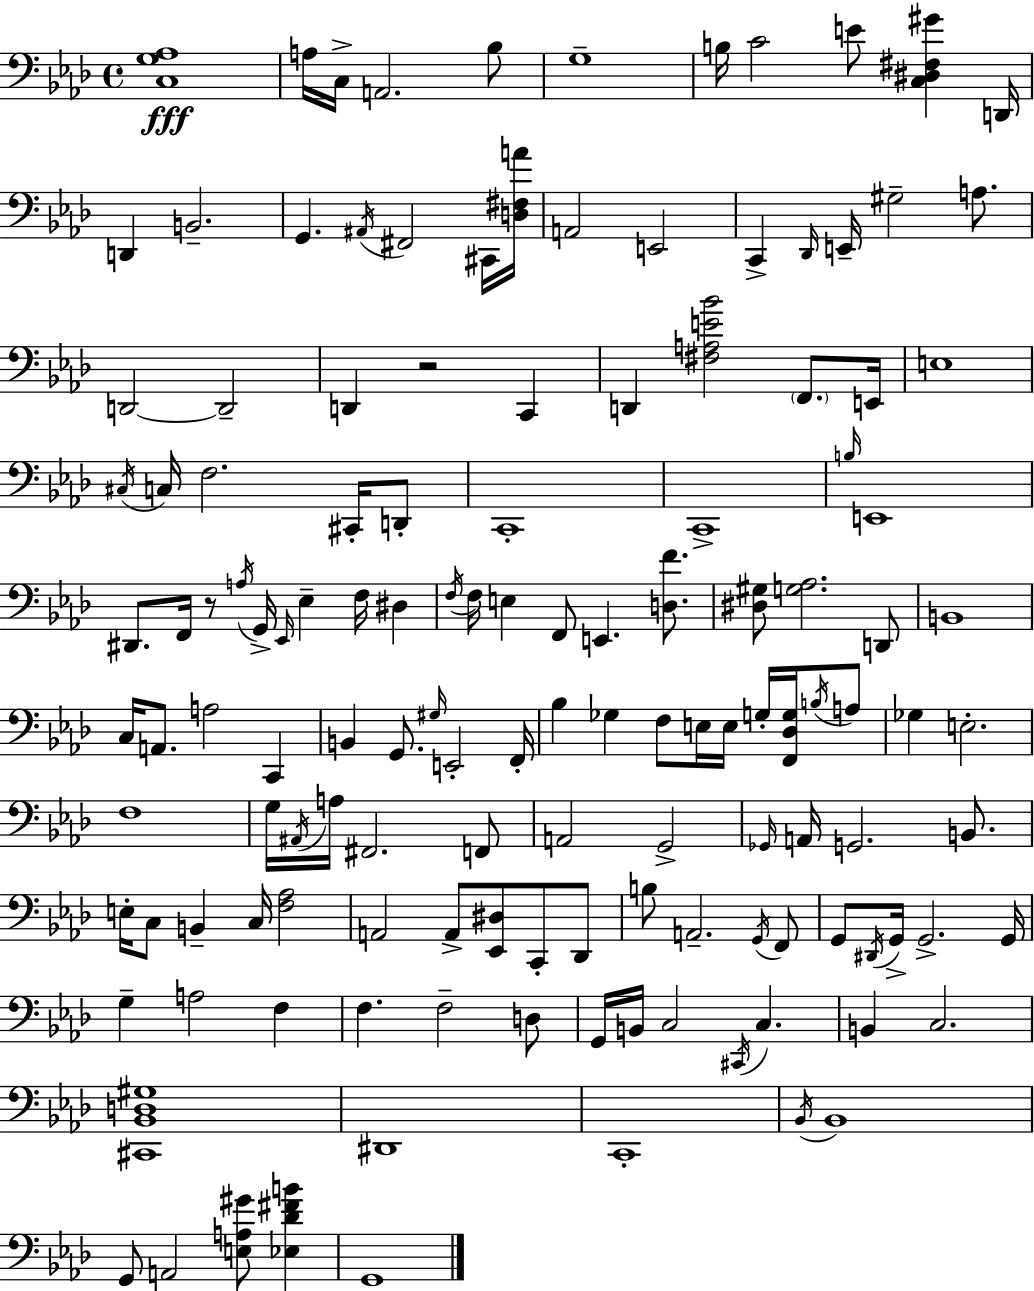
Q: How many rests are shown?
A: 2